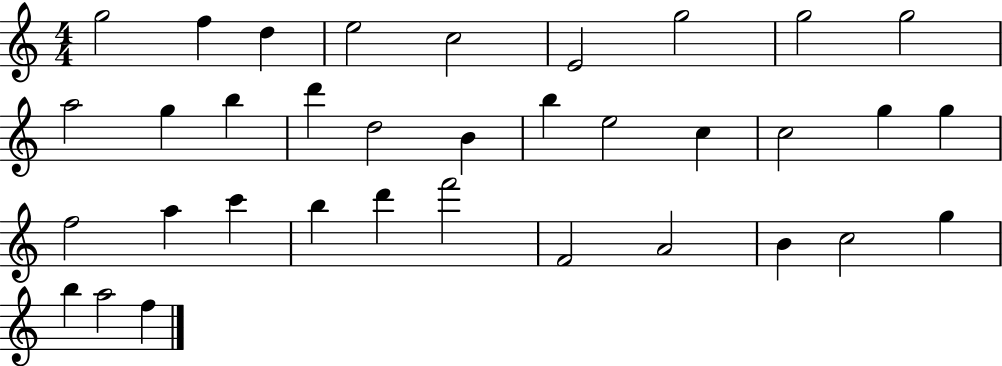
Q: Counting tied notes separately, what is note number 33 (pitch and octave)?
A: B5